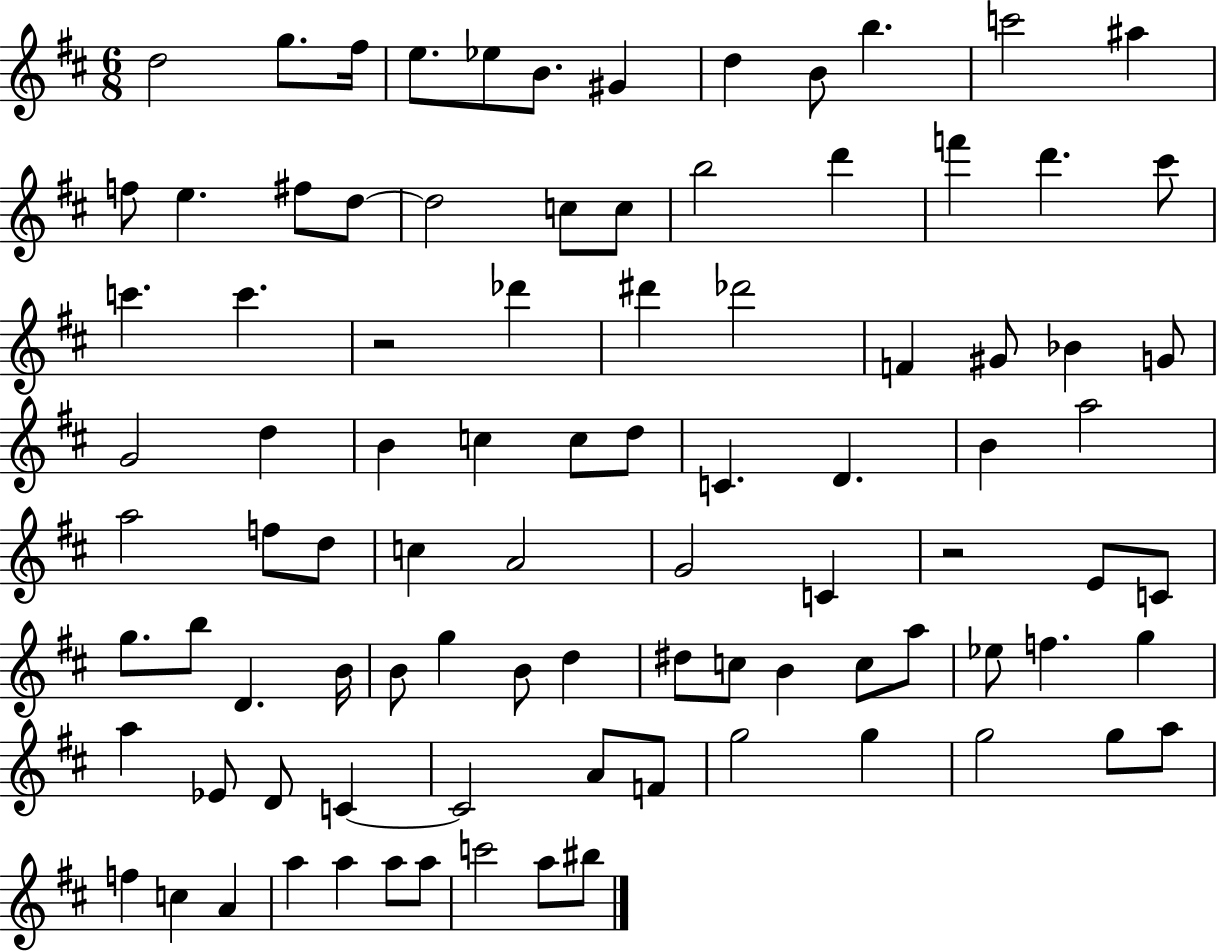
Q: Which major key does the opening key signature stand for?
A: D major